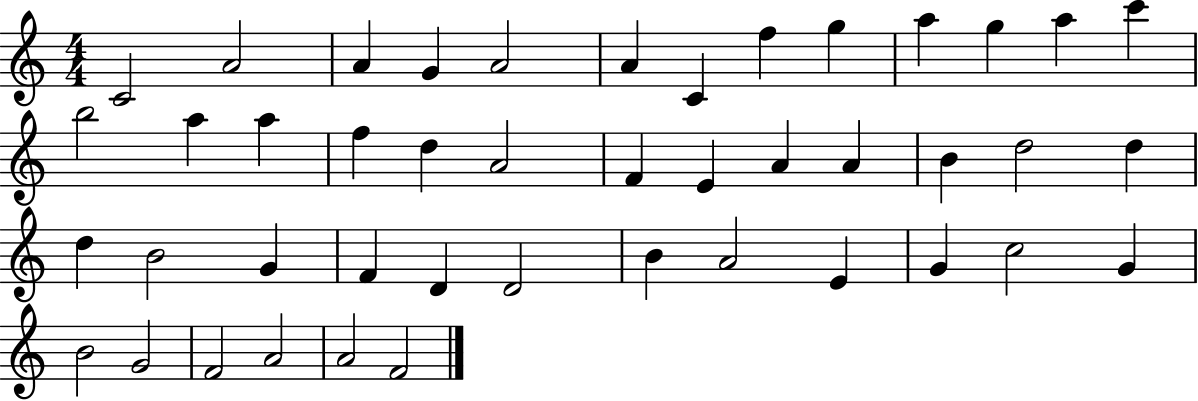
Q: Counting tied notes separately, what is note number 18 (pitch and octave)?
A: D5